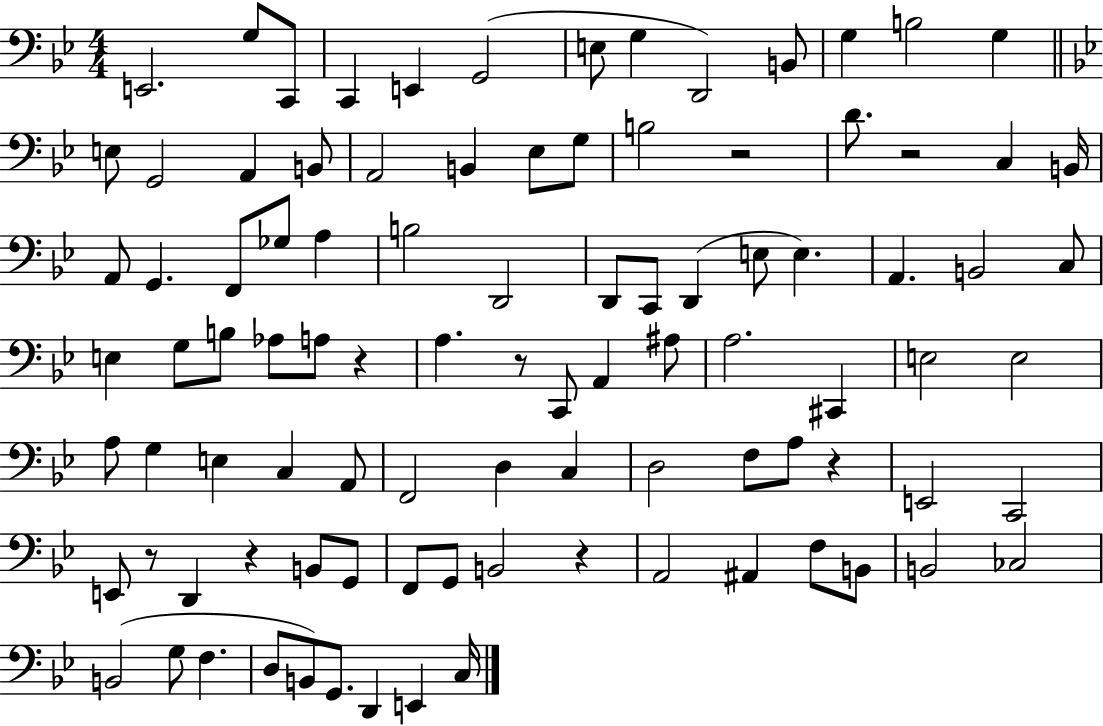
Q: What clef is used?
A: bass